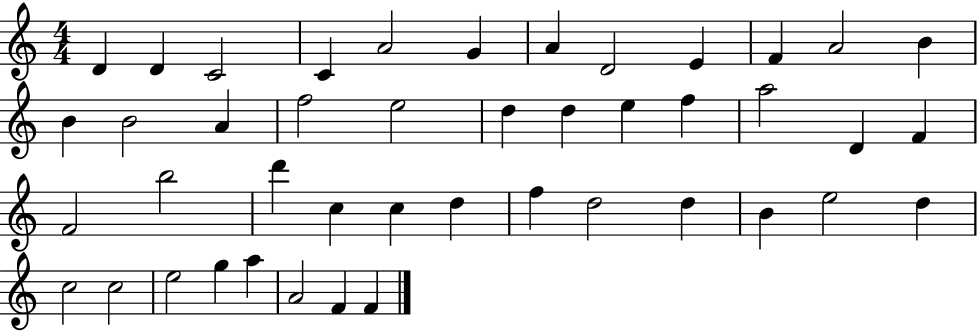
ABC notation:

X:1
T:
M:4/4
L:1/8
K:C
D2 D2 C4 | C2 A4 G2 | A2 D4 E2 | F2 A4 B2 |
B2 B4 A2 | f4 e4 | d2 d2 e2 f2 | a4 D2 F2 |
F4 b4 | d'2 c2 c2 d2 | f2 d4 d2 | B2 e4 d2 |
c4 c4 | e4 g2 a2 | A4 F2 F2 |]